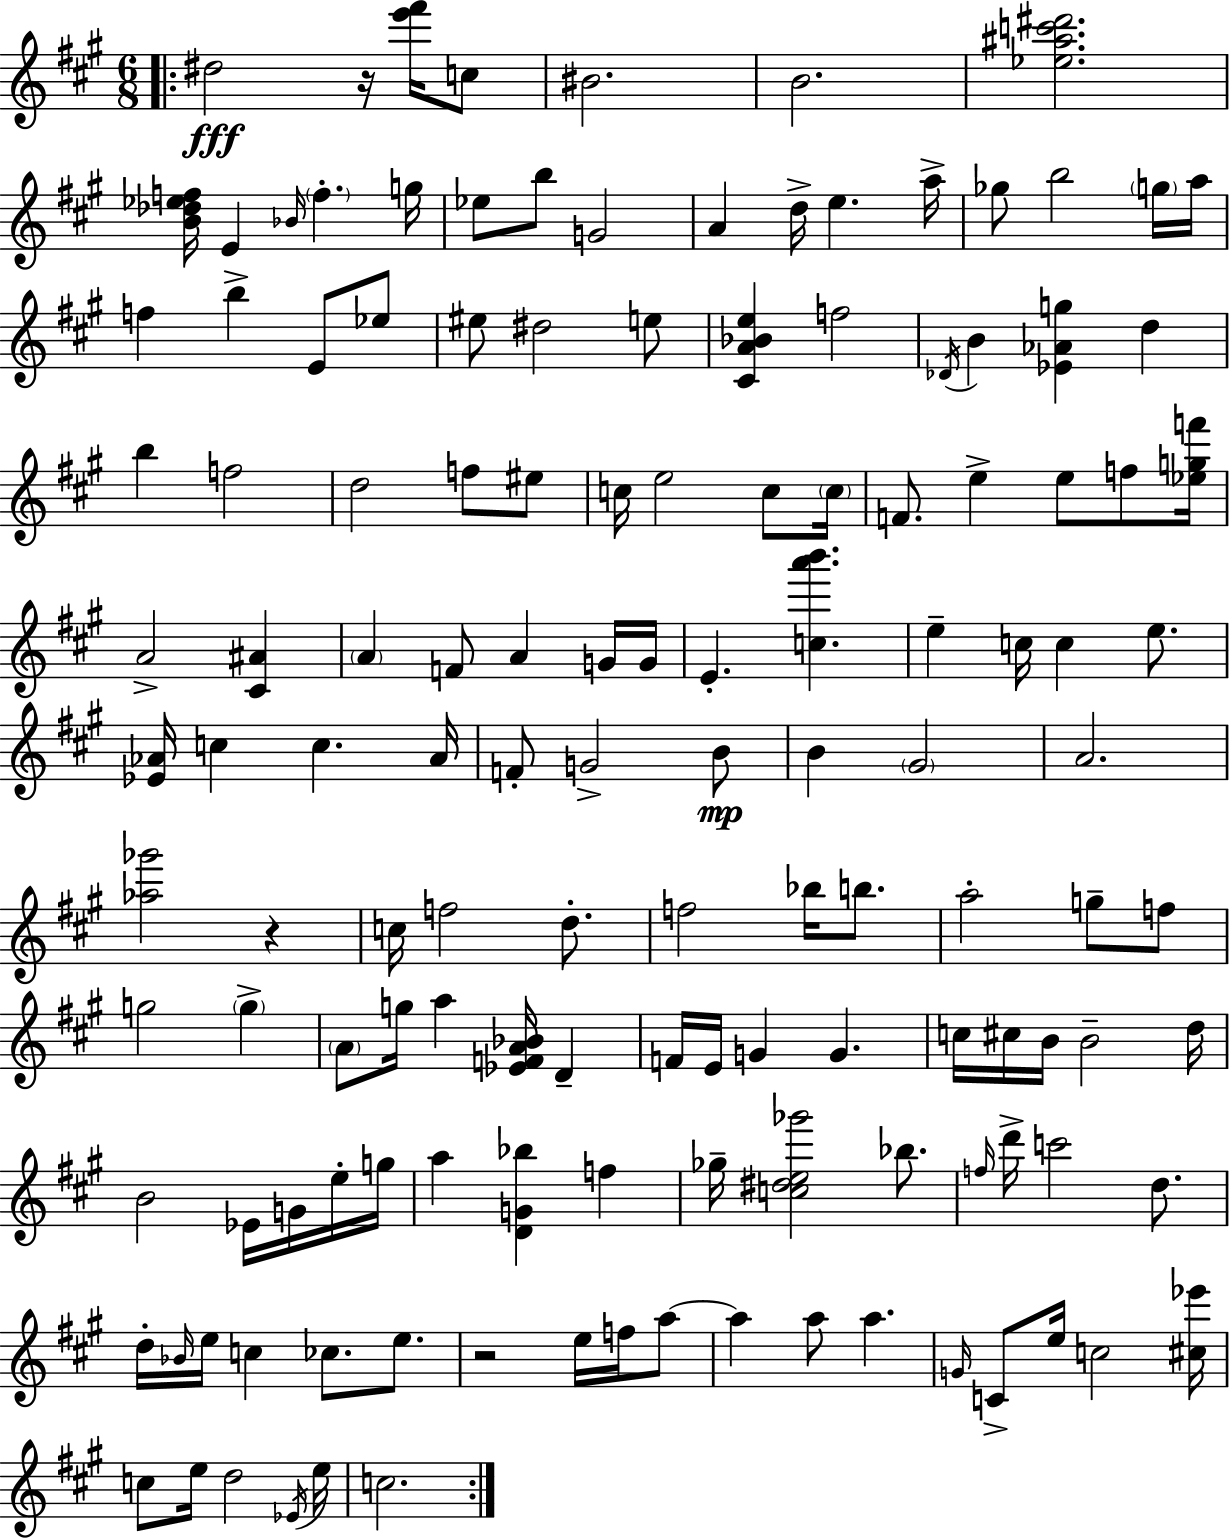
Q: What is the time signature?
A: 6/8